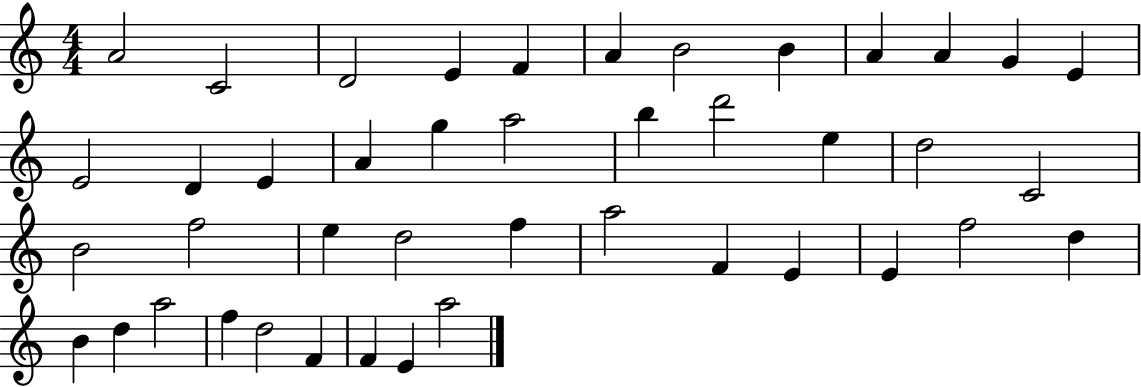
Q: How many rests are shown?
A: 0